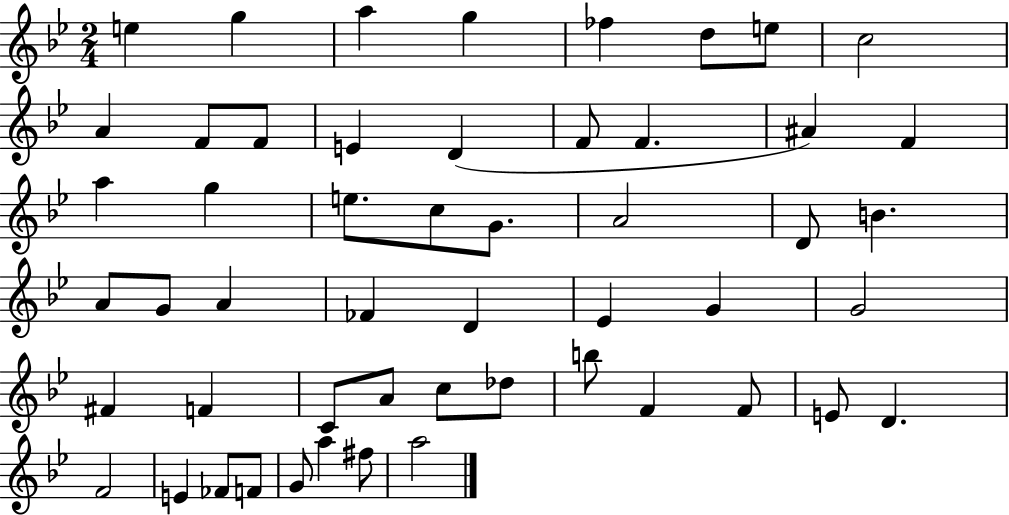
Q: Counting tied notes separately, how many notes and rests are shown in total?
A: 52